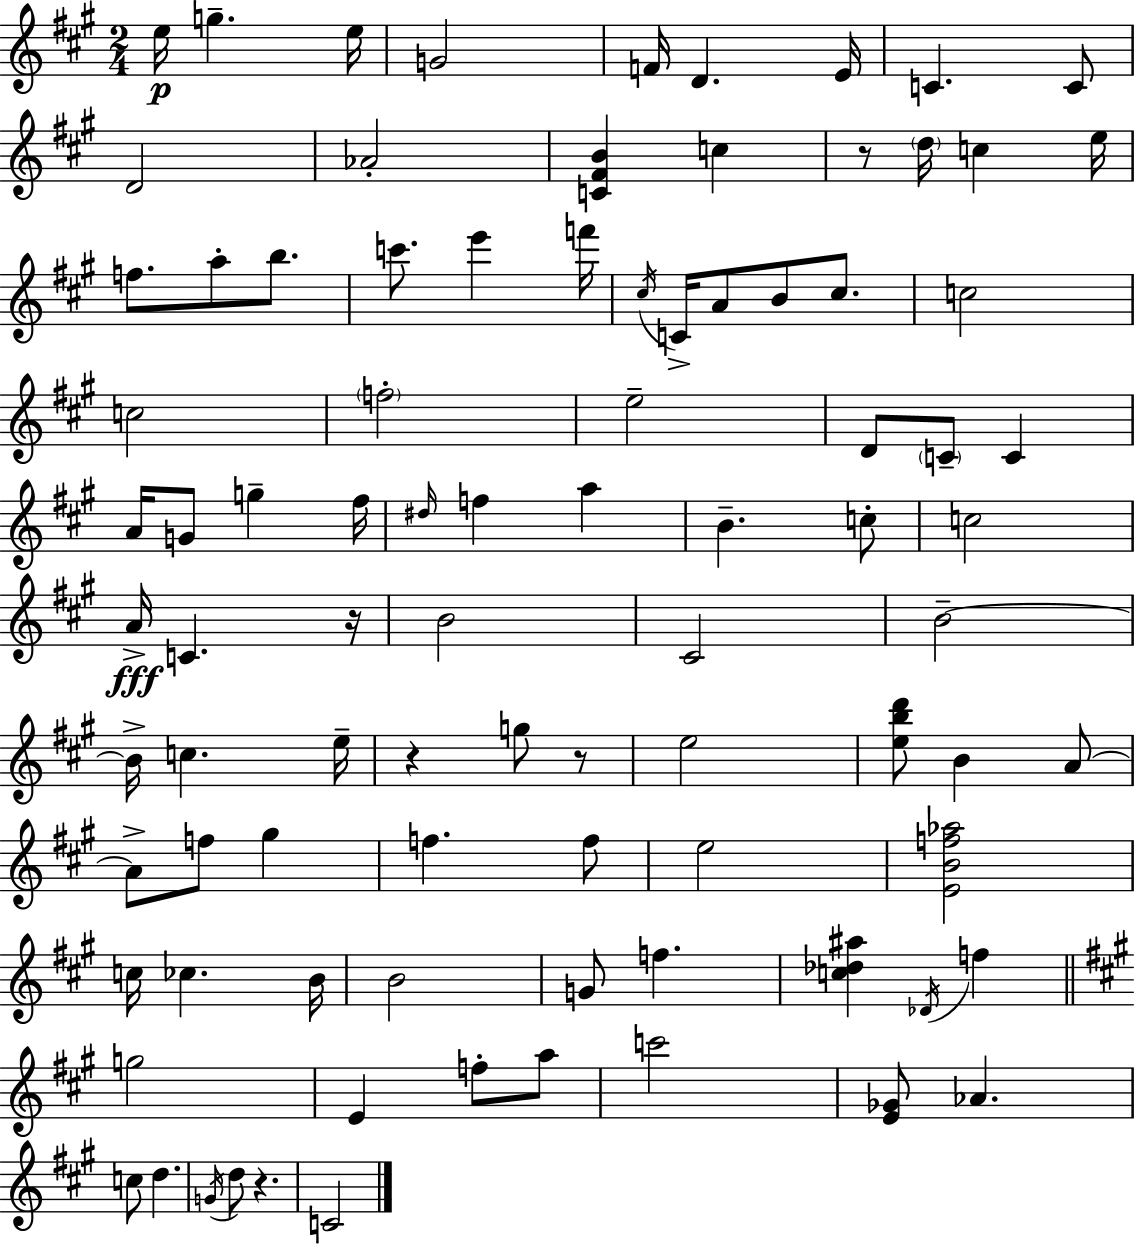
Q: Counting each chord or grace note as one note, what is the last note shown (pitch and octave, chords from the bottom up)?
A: C4